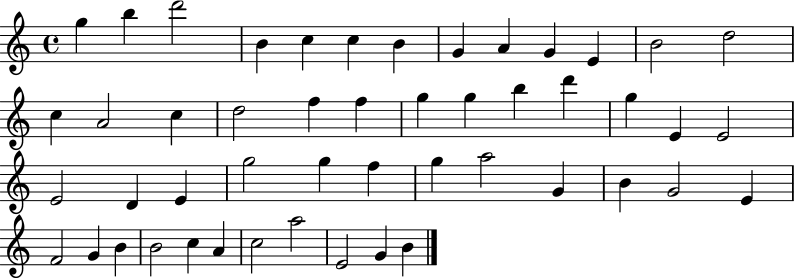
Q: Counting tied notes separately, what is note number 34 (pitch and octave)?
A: A5